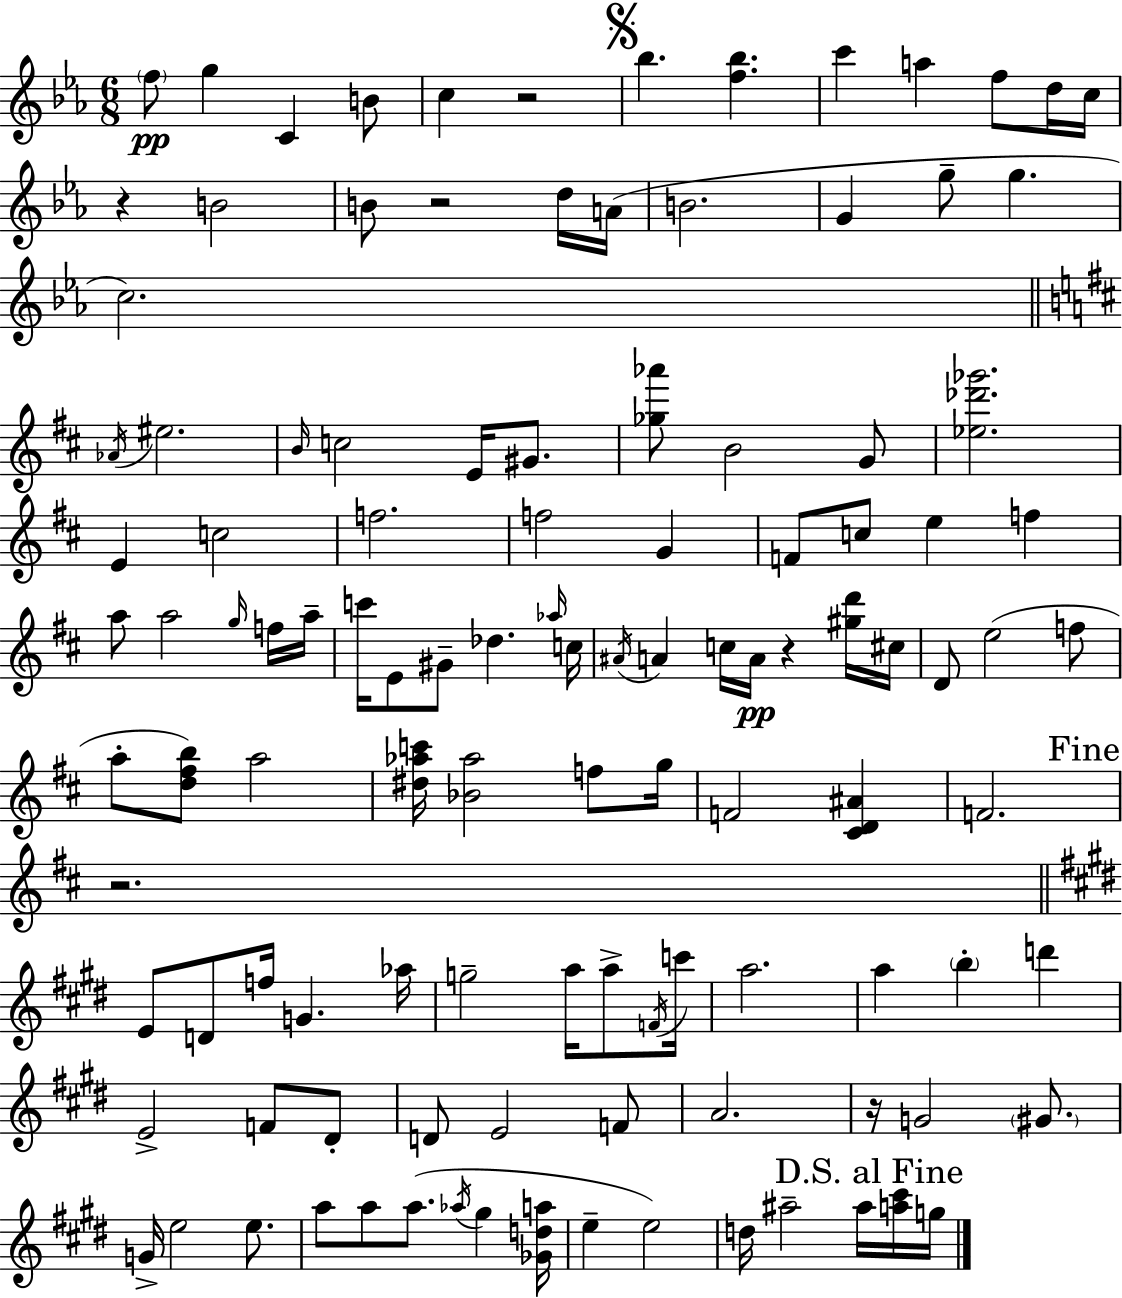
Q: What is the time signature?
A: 6/8